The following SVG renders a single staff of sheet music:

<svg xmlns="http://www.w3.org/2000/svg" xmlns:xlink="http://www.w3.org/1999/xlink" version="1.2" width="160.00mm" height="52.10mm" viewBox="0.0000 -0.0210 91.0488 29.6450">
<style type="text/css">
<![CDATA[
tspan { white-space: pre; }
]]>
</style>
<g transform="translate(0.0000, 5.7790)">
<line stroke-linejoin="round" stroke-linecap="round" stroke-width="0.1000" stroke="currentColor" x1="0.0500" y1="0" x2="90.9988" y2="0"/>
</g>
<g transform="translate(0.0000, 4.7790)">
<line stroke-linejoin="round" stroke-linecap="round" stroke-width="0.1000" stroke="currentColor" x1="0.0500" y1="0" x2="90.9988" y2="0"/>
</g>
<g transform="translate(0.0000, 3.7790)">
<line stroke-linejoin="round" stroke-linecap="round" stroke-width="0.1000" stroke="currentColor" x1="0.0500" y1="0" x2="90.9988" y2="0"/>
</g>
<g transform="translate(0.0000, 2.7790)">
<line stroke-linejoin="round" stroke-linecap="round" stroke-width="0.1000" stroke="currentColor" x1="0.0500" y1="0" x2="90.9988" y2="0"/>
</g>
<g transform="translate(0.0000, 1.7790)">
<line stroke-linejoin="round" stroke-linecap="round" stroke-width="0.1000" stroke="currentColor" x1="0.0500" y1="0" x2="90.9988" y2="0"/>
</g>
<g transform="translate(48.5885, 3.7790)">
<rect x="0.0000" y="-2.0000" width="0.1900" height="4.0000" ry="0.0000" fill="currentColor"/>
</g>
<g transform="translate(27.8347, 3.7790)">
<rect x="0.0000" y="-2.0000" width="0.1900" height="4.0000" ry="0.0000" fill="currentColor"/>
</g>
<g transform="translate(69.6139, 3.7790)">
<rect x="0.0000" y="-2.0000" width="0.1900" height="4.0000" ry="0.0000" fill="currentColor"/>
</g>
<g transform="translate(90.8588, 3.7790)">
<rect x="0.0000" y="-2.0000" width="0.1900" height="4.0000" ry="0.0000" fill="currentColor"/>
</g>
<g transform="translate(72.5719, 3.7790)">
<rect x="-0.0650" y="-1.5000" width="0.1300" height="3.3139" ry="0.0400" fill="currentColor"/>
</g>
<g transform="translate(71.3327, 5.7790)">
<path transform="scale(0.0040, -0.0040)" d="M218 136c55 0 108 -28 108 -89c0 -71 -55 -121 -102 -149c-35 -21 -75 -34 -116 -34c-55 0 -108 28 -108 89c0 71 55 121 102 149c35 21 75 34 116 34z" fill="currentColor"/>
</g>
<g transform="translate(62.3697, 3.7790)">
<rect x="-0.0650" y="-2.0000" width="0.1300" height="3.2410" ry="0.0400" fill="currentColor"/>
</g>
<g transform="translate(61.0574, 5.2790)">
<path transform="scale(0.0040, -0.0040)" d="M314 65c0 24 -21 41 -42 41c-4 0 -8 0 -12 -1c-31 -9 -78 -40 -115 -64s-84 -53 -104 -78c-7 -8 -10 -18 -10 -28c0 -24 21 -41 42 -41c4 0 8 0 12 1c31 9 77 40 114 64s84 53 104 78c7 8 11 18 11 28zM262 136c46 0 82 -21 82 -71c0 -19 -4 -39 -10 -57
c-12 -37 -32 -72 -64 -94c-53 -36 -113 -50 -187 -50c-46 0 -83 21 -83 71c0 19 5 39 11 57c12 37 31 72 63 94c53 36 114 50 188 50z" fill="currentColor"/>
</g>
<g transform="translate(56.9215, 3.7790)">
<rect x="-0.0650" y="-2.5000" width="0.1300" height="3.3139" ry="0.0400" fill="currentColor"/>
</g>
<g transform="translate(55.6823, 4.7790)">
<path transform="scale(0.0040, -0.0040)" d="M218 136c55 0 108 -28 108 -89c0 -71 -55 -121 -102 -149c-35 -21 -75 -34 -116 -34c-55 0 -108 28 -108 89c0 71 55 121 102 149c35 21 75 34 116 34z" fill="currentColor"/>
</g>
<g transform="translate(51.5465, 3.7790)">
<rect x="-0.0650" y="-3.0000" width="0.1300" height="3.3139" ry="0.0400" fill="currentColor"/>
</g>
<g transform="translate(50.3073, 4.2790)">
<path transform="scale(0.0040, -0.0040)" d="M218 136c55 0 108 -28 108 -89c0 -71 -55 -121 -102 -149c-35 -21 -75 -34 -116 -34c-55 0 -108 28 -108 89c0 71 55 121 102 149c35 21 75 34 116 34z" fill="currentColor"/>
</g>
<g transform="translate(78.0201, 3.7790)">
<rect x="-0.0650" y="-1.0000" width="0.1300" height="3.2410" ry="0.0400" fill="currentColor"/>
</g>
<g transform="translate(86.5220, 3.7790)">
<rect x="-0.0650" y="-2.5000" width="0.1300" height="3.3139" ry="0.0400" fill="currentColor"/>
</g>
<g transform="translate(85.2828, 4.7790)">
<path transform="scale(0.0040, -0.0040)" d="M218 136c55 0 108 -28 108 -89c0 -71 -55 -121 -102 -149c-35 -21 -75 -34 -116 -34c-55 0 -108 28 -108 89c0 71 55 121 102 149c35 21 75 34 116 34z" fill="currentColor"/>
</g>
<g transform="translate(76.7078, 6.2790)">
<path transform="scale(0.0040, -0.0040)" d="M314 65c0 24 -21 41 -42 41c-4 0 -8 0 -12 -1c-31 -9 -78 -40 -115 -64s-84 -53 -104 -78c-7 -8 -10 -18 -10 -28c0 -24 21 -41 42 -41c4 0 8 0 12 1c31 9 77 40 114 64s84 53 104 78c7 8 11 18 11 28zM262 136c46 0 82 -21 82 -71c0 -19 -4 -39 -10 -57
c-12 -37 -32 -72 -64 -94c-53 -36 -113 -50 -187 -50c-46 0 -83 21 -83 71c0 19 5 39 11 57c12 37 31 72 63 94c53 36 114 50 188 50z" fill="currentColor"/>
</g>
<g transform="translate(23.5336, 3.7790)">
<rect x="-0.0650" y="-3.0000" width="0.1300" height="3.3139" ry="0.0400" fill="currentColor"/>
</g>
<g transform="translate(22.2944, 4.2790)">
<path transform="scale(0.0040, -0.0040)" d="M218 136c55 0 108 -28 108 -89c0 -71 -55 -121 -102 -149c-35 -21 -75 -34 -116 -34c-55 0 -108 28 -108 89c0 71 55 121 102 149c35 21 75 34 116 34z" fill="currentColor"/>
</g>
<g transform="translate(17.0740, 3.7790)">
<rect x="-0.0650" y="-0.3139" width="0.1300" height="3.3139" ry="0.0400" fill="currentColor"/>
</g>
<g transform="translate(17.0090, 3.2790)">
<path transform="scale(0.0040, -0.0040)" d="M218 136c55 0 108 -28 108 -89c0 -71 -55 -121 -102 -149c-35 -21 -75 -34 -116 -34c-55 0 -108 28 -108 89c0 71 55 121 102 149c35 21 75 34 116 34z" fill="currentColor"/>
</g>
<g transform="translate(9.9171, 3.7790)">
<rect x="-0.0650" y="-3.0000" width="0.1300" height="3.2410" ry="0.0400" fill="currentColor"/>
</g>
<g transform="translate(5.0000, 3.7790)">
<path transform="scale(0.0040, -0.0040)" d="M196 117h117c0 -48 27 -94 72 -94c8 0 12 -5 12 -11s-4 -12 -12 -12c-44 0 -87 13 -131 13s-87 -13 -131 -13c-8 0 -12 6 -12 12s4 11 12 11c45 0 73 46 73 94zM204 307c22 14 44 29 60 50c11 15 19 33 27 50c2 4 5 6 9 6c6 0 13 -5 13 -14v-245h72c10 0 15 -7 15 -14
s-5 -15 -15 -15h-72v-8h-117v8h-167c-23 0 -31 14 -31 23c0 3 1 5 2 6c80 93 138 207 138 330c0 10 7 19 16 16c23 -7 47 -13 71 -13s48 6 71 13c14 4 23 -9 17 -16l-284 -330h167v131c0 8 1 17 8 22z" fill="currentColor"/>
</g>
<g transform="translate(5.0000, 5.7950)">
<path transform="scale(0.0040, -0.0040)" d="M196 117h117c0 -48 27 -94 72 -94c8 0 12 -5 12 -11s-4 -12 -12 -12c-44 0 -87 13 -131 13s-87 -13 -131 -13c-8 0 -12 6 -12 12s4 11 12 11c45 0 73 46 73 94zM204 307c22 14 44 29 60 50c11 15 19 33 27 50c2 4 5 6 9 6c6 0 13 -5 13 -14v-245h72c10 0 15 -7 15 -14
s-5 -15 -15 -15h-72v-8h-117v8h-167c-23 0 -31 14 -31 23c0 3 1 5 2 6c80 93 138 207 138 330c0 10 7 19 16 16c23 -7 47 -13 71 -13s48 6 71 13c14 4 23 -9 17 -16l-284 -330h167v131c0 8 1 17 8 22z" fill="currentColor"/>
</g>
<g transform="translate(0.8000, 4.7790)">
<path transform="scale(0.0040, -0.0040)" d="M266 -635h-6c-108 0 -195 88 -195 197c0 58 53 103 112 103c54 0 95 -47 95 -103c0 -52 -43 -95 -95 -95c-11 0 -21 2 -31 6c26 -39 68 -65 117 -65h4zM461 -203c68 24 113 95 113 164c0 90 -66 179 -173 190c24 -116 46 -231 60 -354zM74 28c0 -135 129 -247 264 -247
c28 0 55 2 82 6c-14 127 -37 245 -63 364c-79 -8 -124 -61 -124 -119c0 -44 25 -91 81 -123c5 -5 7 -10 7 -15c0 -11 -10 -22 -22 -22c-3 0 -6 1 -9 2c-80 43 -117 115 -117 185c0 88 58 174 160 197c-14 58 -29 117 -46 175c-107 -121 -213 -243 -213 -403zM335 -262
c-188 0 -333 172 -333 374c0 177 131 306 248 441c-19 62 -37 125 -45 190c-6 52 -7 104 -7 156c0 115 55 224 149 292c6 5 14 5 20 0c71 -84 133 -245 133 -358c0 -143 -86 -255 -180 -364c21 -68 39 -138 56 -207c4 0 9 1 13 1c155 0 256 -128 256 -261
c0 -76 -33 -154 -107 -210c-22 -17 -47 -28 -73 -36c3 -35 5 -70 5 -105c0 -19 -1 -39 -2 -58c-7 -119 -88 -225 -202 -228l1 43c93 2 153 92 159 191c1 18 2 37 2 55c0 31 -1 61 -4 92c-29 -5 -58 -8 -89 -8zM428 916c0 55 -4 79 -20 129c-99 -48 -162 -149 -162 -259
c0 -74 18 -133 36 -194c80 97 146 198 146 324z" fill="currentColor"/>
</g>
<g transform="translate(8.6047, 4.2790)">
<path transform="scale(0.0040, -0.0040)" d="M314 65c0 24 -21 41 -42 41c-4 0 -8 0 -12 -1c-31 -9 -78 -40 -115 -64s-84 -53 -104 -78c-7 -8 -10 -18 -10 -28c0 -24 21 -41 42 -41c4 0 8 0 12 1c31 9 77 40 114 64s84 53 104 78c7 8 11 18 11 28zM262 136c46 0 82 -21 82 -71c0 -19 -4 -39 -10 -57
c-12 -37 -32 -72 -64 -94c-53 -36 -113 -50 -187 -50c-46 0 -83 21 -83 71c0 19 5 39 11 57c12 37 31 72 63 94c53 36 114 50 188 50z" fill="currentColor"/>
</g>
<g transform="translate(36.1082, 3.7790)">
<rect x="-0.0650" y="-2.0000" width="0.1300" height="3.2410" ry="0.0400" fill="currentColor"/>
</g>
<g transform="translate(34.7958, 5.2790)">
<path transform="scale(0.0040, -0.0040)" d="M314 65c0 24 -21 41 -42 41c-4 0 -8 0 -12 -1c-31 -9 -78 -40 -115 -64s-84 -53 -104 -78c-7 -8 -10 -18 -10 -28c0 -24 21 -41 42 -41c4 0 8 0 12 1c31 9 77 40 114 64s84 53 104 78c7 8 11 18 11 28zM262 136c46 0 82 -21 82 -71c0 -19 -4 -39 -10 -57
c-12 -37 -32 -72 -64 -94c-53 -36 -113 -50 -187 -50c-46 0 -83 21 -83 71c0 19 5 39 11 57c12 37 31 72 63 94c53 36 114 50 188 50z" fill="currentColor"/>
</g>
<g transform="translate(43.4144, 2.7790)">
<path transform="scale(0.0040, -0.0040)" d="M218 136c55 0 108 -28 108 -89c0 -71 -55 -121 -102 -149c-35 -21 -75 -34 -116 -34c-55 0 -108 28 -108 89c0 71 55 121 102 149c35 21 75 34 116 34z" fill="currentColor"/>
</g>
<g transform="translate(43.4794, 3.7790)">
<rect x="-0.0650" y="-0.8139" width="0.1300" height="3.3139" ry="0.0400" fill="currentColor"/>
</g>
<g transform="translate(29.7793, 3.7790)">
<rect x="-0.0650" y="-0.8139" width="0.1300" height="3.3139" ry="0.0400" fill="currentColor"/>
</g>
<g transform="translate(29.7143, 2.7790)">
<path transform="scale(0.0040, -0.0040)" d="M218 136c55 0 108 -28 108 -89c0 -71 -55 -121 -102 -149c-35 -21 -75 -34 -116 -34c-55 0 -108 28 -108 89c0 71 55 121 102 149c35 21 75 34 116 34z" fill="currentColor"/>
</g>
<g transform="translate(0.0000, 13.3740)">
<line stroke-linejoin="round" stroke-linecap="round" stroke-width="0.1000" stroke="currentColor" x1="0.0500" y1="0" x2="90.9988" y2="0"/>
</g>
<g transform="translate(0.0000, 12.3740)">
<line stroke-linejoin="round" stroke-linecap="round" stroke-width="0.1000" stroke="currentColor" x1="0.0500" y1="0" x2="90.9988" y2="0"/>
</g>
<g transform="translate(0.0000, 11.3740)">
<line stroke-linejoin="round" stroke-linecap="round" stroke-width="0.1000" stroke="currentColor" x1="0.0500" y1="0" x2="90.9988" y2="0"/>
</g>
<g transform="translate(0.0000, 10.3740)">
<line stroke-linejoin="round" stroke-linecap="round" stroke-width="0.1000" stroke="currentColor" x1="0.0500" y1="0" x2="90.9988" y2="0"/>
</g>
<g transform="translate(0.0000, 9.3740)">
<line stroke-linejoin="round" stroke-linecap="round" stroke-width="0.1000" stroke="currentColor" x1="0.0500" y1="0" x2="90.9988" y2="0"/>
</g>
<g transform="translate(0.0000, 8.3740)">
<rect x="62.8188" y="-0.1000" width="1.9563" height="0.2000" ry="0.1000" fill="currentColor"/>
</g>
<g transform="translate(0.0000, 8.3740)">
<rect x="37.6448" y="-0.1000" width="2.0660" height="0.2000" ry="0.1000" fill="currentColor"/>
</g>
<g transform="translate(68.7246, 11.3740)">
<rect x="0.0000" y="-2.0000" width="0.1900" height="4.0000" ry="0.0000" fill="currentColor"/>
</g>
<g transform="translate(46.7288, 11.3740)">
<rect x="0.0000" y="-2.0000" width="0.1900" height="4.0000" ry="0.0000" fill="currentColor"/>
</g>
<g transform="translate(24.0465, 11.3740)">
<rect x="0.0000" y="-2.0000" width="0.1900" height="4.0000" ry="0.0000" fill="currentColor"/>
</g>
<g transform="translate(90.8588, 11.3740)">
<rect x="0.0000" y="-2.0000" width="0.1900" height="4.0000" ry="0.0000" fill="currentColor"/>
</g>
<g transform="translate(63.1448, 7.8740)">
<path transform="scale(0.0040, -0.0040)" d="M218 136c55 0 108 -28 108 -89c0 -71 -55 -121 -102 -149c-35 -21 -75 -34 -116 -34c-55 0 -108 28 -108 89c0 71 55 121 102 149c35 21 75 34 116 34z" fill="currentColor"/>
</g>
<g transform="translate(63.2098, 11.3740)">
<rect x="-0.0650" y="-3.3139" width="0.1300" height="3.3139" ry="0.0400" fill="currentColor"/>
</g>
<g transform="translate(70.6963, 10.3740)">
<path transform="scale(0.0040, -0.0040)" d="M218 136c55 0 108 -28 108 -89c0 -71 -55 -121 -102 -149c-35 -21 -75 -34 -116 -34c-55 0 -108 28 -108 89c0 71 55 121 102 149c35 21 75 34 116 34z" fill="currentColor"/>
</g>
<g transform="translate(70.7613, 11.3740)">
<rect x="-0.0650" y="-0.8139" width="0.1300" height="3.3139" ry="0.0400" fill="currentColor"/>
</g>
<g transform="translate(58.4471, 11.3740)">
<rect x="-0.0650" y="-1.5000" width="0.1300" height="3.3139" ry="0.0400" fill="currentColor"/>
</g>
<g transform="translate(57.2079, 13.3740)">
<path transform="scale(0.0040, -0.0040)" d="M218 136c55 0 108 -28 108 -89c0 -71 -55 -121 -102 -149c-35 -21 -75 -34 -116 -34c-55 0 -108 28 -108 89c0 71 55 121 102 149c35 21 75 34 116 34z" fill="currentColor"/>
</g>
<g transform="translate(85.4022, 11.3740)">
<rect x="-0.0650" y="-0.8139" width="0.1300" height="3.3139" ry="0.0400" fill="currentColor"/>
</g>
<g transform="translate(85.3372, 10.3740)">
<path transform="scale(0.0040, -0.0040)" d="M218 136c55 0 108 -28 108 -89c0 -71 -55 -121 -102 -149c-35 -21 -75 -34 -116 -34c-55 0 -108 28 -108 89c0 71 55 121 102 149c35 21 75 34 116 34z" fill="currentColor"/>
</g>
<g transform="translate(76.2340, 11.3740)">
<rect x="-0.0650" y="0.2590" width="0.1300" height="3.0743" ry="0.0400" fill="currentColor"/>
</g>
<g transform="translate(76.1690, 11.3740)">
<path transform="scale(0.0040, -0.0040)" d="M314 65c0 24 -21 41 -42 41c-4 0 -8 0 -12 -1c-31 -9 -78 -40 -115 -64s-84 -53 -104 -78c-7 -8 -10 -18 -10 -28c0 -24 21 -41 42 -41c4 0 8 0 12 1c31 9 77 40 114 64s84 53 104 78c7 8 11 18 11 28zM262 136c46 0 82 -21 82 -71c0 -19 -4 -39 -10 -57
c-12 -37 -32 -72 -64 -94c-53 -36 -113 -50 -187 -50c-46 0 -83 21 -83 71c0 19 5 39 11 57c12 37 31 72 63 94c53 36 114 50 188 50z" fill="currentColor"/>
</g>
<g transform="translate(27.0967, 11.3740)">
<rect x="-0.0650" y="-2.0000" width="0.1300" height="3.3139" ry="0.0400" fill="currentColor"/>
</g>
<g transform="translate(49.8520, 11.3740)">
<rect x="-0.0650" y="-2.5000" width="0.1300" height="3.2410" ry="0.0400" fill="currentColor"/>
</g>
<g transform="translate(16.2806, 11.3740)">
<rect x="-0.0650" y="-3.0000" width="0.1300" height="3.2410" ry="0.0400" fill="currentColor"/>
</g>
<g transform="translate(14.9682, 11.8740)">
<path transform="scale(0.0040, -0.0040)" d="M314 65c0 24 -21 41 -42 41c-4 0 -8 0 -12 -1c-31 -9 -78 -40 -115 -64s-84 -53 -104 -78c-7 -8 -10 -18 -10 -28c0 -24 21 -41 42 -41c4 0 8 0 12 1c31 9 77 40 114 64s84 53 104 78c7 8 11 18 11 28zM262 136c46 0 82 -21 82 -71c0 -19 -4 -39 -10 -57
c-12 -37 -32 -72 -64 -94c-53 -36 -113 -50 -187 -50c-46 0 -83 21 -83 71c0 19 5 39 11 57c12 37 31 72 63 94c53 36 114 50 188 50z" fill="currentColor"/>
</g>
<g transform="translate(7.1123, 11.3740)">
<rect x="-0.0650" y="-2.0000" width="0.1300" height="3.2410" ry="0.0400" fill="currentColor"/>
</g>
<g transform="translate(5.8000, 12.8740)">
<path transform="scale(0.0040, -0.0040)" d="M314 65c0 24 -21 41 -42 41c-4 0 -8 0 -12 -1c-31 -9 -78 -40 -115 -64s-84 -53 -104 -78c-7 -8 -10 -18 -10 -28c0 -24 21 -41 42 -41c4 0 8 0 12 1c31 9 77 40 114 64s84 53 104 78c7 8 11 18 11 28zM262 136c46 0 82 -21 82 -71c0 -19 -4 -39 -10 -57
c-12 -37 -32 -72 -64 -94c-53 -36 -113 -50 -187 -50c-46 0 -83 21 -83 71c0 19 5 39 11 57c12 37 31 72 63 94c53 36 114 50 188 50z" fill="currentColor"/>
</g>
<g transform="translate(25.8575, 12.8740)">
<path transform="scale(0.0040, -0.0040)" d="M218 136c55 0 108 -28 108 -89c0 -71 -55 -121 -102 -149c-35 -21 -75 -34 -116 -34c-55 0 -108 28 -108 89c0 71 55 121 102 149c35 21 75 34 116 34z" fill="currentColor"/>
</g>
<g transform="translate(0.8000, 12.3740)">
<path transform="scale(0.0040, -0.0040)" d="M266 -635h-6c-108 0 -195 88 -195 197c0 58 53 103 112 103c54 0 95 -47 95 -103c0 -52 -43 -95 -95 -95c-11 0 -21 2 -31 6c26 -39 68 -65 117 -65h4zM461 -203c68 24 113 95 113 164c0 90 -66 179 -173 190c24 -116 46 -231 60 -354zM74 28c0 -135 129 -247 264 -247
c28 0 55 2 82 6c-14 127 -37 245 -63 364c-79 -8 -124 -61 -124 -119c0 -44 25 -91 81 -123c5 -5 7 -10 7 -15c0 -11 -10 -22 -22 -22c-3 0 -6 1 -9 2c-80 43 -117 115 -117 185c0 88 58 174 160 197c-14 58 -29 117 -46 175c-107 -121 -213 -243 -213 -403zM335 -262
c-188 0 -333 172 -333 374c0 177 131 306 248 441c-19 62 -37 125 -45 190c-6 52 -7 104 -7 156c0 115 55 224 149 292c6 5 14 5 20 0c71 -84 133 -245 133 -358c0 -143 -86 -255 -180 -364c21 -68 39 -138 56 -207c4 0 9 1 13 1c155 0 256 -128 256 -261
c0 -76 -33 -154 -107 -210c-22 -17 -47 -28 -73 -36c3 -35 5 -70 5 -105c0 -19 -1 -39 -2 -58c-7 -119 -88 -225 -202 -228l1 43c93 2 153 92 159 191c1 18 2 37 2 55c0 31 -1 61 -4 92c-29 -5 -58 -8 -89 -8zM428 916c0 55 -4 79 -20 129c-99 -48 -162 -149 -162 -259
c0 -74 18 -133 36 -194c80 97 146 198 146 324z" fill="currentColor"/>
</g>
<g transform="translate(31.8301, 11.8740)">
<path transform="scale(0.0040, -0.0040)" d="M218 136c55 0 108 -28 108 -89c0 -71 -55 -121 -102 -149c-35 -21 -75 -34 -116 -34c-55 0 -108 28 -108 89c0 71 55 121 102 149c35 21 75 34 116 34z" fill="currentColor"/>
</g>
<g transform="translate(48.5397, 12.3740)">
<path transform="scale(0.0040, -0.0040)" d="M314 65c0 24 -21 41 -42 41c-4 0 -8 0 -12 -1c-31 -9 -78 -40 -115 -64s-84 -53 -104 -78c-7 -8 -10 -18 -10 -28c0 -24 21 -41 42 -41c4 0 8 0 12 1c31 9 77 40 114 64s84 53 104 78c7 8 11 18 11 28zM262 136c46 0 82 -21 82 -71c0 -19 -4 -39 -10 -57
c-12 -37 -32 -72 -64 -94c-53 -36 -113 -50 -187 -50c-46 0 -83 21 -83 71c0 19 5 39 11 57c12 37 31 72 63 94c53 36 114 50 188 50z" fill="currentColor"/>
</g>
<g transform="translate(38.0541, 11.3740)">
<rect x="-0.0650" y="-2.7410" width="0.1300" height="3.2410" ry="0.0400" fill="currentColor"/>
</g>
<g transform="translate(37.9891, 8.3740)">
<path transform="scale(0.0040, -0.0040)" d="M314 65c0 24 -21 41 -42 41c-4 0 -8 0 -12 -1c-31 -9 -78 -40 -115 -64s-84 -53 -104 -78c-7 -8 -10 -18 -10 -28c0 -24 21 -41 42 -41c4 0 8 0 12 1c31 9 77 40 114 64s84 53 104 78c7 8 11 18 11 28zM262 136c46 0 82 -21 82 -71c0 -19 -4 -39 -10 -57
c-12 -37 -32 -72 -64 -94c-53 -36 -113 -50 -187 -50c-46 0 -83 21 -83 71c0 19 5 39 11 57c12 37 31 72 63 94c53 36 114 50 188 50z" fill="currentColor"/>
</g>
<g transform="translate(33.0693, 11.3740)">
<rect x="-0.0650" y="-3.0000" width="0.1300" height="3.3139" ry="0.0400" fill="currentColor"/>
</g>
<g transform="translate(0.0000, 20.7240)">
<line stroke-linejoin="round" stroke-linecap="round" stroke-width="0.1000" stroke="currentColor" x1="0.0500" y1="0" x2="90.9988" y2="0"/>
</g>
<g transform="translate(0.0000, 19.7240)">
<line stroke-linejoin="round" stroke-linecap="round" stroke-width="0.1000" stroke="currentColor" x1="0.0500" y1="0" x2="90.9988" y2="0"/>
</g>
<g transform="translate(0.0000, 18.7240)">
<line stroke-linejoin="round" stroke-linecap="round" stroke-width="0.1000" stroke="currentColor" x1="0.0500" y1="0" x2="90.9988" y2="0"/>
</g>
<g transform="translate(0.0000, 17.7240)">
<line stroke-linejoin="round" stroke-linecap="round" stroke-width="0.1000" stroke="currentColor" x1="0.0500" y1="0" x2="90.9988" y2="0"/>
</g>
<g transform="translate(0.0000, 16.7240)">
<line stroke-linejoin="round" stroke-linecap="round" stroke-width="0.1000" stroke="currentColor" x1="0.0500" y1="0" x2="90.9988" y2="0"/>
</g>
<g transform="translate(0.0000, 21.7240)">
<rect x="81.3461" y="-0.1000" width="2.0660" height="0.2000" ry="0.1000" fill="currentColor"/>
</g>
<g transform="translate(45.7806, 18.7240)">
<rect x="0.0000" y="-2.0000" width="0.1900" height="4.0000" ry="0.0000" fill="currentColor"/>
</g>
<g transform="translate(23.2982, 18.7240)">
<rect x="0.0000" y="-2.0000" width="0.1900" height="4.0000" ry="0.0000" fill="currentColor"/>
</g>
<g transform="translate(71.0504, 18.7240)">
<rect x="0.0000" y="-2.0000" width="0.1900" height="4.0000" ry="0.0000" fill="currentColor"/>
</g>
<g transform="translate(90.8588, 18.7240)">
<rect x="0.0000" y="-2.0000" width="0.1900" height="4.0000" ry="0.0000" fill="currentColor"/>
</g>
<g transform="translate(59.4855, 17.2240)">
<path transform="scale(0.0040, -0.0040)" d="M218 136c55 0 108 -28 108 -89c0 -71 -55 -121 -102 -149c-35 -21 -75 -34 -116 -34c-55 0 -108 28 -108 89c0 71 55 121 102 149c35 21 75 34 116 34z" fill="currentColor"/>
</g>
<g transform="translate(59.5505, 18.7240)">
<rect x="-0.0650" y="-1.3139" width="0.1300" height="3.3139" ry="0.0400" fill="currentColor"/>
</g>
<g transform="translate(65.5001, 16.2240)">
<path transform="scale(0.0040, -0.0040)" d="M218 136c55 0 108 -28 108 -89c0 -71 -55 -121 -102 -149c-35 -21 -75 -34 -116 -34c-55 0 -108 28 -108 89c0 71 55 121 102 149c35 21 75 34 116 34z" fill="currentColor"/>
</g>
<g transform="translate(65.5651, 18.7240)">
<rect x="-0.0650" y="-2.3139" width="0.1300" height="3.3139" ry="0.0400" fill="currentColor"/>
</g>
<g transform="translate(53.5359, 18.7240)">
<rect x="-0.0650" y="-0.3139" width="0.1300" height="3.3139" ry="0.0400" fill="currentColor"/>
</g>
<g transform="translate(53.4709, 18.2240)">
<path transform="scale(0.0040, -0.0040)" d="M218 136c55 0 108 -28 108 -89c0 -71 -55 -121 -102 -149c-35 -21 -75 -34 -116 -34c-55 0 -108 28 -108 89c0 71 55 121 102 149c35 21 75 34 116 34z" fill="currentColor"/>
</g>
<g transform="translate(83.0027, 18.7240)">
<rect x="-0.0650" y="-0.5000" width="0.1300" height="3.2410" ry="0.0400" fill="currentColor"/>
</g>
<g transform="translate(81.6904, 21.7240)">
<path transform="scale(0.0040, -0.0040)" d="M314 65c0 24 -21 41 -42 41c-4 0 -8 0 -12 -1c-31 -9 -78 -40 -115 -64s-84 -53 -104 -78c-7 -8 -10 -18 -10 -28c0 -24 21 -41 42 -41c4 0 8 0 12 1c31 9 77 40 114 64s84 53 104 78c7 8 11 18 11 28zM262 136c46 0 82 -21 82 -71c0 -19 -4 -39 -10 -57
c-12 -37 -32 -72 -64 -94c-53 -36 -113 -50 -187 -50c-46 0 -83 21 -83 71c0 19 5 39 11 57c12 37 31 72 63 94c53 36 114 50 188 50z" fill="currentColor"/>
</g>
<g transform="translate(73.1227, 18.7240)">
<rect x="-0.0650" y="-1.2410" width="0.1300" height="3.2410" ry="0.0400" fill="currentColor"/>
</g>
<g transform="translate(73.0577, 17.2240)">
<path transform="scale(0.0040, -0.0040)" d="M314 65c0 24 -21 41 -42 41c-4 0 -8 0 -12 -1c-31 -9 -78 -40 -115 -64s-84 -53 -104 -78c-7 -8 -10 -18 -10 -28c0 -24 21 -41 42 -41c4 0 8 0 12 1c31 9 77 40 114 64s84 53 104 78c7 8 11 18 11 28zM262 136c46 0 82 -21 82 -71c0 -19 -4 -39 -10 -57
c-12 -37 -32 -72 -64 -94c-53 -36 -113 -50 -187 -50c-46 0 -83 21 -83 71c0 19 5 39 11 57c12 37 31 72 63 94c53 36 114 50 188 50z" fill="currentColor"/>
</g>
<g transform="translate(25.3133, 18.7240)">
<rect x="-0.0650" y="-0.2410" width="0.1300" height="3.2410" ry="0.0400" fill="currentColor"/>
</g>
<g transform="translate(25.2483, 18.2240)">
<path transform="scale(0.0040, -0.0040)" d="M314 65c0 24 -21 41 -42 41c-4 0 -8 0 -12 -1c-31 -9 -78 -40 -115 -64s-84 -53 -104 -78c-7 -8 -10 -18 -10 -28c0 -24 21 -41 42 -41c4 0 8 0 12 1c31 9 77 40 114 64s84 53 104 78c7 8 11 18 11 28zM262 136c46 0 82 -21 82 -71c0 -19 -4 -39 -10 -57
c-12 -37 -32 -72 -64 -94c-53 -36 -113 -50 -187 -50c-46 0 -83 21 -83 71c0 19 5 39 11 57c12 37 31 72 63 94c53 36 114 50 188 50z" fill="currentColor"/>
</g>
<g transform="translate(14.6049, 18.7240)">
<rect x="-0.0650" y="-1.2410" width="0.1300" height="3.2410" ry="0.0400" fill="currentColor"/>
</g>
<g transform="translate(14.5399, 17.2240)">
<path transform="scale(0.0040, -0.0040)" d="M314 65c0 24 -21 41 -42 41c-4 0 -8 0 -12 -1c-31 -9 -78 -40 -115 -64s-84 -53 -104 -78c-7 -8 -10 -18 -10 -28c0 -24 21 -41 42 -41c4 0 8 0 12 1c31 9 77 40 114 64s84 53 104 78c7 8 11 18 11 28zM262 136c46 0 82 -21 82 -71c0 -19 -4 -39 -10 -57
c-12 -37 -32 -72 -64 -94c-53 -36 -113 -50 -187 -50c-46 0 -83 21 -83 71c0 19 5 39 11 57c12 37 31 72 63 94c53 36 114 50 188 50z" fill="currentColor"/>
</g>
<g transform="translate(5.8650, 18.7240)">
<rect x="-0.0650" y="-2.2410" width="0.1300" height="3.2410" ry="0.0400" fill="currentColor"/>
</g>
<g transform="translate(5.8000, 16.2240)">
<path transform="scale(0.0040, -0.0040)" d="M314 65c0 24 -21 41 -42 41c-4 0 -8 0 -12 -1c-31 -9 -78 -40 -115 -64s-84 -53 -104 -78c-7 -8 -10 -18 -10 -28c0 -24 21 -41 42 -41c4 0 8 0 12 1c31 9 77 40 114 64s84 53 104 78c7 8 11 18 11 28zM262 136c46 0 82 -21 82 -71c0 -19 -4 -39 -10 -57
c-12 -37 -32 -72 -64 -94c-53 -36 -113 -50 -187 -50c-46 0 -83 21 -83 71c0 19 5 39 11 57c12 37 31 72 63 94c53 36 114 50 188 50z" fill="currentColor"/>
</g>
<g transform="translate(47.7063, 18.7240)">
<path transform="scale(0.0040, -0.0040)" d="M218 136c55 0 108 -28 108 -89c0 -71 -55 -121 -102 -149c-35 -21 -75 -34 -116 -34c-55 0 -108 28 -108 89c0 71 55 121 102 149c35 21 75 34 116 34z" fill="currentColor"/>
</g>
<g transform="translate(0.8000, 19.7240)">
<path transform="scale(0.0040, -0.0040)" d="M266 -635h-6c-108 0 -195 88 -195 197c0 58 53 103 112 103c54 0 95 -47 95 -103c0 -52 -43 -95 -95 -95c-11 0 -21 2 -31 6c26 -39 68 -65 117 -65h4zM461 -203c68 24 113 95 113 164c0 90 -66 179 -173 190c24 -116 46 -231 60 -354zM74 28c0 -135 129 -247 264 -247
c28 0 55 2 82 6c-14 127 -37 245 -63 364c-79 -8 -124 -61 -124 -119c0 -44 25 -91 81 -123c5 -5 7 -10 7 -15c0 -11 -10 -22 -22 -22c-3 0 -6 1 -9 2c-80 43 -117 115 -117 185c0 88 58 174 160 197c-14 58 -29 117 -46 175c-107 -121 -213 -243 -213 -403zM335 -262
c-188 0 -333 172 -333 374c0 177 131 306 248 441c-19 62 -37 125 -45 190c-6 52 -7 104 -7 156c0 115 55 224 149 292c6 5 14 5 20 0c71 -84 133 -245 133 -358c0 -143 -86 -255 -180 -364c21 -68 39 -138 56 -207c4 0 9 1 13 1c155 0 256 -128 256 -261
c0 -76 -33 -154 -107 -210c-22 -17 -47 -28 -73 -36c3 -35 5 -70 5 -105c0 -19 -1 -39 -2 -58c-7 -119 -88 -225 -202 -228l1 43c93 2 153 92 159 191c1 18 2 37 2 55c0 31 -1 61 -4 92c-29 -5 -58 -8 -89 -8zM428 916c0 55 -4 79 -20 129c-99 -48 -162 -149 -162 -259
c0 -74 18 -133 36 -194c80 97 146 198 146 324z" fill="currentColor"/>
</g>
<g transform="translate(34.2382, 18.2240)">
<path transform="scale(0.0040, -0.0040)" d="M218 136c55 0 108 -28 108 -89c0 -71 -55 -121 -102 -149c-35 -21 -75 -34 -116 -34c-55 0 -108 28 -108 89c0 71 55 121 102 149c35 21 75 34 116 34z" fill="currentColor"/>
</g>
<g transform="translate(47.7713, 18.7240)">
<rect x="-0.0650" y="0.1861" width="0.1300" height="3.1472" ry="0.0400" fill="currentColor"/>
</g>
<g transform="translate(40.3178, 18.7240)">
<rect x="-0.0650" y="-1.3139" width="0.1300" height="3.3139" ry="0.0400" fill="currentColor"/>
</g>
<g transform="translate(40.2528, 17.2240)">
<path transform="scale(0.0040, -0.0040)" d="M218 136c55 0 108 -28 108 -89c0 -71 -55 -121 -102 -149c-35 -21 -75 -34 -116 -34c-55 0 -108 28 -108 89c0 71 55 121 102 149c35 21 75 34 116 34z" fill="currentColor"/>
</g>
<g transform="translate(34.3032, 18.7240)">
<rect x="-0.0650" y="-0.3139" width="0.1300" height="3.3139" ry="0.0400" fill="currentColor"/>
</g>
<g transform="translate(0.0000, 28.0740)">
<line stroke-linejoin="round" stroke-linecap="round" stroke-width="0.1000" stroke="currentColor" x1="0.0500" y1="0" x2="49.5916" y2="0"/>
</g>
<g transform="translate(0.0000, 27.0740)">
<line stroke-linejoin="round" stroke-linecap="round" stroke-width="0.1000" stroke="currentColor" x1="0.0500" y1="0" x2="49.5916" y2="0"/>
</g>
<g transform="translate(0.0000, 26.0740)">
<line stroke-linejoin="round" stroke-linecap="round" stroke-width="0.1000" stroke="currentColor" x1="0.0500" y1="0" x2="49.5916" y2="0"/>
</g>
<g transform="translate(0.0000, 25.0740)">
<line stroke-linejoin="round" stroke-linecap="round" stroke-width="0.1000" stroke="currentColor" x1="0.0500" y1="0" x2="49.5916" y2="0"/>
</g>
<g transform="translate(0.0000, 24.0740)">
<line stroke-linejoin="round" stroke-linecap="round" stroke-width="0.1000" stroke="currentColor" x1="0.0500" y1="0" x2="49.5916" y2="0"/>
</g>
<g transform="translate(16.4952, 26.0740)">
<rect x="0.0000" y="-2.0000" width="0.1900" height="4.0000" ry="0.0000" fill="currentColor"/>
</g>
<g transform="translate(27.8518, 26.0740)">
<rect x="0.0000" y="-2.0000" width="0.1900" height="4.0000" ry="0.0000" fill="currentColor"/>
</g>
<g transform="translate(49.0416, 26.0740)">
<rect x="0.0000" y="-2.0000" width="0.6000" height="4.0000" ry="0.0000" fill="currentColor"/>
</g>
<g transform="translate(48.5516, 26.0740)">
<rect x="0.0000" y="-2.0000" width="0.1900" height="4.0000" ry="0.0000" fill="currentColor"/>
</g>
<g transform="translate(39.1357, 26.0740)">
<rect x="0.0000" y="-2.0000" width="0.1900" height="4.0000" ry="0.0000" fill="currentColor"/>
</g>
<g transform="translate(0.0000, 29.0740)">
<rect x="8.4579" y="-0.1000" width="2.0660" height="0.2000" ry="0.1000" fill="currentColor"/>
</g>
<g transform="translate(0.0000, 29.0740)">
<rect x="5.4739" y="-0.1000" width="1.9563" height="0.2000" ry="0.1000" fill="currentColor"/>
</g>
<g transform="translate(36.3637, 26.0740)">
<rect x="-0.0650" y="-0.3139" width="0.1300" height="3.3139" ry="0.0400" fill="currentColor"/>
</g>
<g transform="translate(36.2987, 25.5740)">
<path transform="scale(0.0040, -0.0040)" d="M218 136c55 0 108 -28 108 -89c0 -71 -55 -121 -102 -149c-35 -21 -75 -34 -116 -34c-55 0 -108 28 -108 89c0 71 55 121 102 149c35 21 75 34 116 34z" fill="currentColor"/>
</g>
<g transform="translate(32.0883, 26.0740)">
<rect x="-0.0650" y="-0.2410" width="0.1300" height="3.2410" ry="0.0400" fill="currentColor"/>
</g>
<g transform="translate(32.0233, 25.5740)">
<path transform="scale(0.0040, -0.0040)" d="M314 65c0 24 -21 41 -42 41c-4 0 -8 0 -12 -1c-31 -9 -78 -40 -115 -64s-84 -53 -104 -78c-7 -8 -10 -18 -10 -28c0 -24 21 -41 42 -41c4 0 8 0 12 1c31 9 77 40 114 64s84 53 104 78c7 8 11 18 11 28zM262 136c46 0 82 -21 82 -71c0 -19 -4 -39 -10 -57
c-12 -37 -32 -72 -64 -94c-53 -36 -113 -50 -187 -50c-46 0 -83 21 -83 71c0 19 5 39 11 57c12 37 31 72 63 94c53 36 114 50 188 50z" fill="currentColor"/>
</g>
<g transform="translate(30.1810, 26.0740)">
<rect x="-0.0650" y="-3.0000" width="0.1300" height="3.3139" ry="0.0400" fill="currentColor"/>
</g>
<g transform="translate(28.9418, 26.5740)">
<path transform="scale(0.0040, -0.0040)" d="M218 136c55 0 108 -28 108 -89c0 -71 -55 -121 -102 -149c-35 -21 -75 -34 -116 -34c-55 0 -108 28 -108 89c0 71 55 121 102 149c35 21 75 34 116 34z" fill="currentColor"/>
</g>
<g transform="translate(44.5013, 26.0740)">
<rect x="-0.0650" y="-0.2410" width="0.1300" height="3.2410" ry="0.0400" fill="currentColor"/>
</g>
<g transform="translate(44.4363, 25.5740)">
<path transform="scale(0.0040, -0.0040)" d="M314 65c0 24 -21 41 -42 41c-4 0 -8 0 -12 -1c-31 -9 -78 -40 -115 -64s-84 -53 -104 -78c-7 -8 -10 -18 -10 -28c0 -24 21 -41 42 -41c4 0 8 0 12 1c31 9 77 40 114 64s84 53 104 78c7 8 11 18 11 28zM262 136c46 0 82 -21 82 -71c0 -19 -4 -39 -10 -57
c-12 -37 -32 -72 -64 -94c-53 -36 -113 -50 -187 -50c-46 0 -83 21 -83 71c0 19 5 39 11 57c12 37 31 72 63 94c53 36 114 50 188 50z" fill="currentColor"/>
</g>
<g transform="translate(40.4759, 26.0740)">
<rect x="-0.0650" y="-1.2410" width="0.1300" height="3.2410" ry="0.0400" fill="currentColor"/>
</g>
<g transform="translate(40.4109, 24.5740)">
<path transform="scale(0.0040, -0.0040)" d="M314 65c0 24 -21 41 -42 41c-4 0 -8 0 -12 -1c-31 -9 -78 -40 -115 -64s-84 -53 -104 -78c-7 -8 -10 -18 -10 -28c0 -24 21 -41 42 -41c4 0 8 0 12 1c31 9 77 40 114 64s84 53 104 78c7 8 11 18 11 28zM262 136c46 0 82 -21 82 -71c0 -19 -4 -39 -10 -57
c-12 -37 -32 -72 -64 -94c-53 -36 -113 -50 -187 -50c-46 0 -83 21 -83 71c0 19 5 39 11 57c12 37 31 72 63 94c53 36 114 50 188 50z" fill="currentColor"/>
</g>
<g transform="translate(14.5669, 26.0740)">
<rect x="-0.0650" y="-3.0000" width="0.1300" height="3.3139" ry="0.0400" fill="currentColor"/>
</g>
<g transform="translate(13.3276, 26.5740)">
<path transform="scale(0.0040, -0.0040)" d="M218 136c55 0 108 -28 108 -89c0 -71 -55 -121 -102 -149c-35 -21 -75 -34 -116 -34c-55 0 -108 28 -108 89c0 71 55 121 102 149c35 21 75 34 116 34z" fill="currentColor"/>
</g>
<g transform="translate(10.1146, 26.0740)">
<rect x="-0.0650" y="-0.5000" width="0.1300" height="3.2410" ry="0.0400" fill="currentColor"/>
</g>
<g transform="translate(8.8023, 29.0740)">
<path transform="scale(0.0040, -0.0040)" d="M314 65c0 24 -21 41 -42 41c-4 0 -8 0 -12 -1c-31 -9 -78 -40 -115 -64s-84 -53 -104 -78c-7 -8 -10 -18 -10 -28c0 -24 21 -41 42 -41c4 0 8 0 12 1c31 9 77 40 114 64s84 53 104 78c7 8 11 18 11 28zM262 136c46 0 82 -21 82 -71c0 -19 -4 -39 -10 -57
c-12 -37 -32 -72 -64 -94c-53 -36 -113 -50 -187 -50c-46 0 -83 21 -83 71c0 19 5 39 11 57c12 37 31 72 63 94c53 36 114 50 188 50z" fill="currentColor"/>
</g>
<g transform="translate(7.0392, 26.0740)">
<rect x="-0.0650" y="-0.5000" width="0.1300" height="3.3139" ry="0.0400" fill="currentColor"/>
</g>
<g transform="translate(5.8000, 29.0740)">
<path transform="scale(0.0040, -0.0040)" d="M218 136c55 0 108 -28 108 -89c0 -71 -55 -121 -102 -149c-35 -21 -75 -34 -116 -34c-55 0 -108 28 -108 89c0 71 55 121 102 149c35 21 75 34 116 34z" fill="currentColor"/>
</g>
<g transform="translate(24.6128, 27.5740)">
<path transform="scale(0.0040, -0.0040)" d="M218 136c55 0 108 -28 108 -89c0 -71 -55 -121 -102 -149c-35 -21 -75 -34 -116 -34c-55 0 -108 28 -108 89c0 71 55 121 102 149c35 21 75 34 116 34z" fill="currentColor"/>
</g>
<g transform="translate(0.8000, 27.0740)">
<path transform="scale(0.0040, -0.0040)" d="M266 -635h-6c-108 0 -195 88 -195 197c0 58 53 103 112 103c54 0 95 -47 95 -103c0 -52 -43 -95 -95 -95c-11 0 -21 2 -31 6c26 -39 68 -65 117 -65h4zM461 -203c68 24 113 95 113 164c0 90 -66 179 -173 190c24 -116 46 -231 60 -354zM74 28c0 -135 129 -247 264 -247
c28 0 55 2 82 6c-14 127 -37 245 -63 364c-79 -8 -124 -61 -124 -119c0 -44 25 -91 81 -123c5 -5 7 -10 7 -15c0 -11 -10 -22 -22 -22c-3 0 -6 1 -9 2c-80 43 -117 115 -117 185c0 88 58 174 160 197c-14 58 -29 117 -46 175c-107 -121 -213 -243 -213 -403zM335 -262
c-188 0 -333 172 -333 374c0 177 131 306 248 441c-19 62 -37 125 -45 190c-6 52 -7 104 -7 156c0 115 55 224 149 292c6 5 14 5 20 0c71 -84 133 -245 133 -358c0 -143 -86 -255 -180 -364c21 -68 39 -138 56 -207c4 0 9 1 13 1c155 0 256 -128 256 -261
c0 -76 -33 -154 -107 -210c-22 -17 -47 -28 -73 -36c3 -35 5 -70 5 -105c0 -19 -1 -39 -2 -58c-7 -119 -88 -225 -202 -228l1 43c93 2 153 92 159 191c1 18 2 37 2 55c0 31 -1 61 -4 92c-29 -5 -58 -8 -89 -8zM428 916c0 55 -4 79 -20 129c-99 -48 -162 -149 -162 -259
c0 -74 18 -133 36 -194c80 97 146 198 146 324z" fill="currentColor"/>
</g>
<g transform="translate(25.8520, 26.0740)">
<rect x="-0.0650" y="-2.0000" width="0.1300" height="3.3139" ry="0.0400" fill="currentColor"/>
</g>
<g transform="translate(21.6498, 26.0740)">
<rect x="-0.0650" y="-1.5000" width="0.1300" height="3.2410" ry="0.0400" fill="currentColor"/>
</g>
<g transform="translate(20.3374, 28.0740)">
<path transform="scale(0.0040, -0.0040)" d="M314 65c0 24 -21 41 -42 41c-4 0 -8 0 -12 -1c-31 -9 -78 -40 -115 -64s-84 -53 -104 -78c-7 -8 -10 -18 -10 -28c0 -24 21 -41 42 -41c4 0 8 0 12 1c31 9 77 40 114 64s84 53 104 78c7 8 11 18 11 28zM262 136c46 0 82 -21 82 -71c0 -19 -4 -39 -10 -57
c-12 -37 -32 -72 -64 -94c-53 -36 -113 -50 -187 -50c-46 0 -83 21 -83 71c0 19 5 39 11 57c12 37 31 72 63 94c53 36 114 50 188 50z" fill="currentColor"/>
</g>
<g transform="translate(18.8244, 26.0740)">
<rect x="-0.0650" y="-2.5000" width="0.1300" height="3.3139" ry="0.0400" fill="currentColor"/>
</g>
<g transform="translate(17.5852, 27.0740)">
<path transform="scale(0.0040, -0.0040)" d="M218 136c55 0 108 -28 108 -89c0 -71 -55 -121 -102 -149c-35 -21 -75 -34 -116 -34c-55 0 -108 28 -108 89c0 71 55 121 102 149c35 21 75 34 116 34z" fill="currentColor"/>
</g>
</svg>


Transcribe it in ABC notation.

X:1
T:
M:4/4
L:1/8
K:C
A4 c2 A2 | d2 F4 d2 | A2 G2 F4 | E2 D4 G2 |
F4 A4 | F2 A2 a4 | G4 E2 b2 | d2 B4 d2 |
g4 e4 | c4 c2 e2 | B2 c2 e2 g2 | e4 C4 |
C2 C4 A2 | G2 E4 F2 | A2 c4 c2 | e4 c4 |]